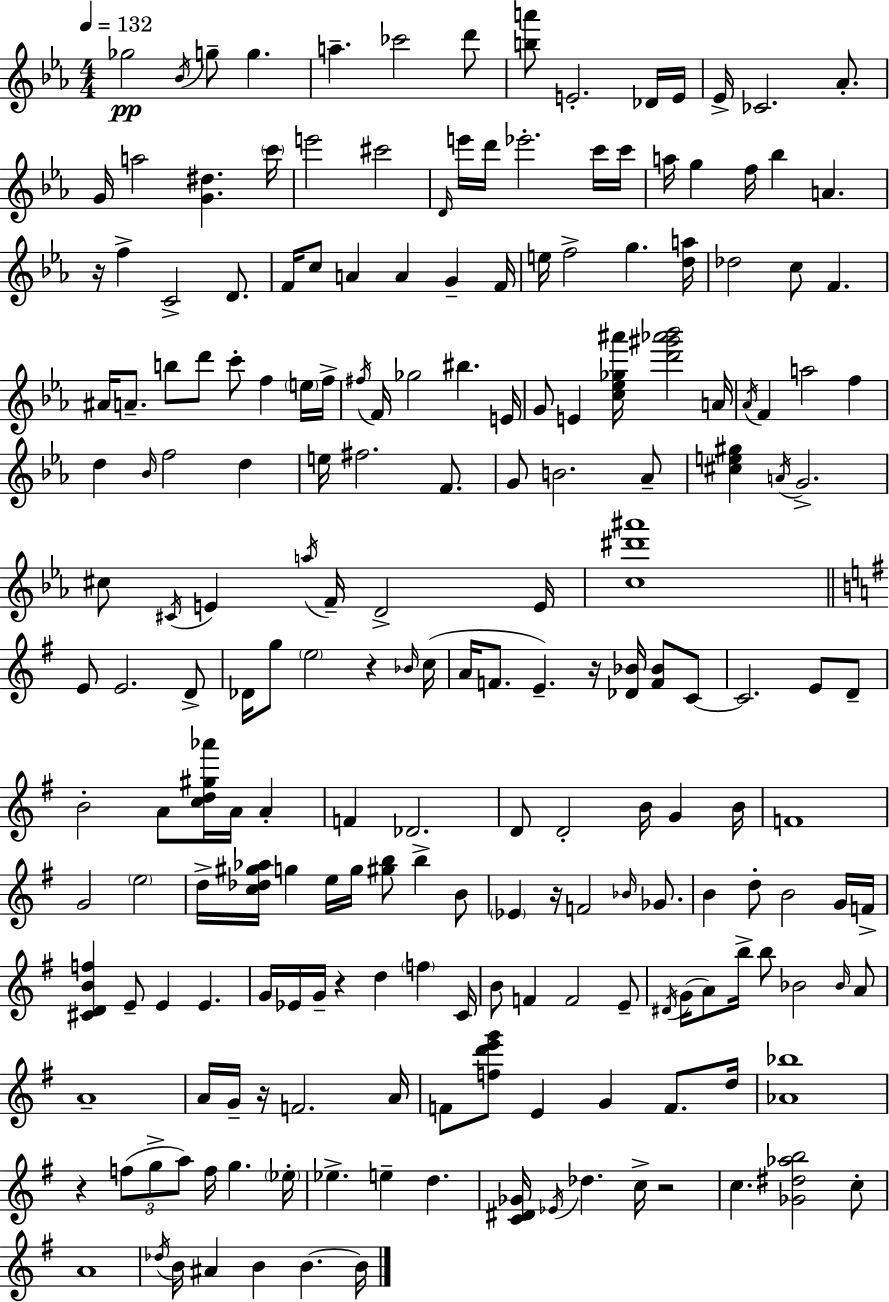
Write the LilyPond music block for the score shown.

{
  \clef treble
  \numericTimeSignature
  \time 4/4
  \key ees \major
  \tempo 4 = 132
  ges''2\pp \acciaccatura { bes'16 } g''8-- g''4. | a''4.-- ces'''2 d'''8 | <b'' a'''>8 e'2.-. des'16 e'16 | ees'16-> ces'2. aes'8.-. | \break g'16 a''2 <g' dis''>4. \parenthesize c'''16 | e'''2 cis'''2 | \grace { d'16 } e'''16 d'''16 ees'''2.-. c'''16 c'''16 | a''16 g''4 f''16 bes''4 a'4. | \break r16 f''4-> c'2-> d'8. | f'16 c''8 a'4 a'4 g'4-- f'16 | e''16 f''2-> g''4. <d'' a''>16 | des''2 c''8 f'4. | \break ais'16 a'8.-- b''8 d'''8 c'''8-. f''4 \parenthesize e''16 f''16-> | \acciaccatura { fis''16 } f'16 ges''2 bis''4. e'16 | g'8 e'4 <c'' ees'' ges'' ais'''>16 <d''' gis''' aes''' bes'''>2 a'16 | \acciaccatura { aes'16 } f'4 a''2 f''4 | \break d''4 \grace { bes'16 } f''2 d''4 | e''16 fis''2. f'8. | g'8 b'2. aes'8-- | <cis'' e'' gis''>4 \acciaccatura { a'16 } g'2.-> | \break cis''8 \acciaccatura { cis'16 } e'4 \acciaccatura { a''16 } f'16-- d'2-> e'16 | <c'' dis''' ais'''>1 | \bar "||" \break \key e \minor e'8 e'2. d'8-> | des'16 g''8 \parenthesize e''2 r4 \grace { bes'16 }( c''16 | a'16 f'8. e'4.--) r16 <des' bes'>16 <f' bes'>8 c'8~ | c'2. e'8 d'8-- | \break b'2-. a'8 <c'' d'' gis'' aes'''>16 a'16 a'4-. | f'4 des'2. | d'8 d'2-. b'16 g'4 b'16 | f'1 | \break g'2 \parenthesize e''2 | d''16-> <c'' des'' gis'' aes''>16 g''4 e''16 g''16 <gis'' b''>8 b''4-> b'8 | \parenthesize ees'4 r16 f'2 \grace { bes'16 } ges'8. | b'4 d''8-. b'2 g'16 f'16-> | \break <cis' d' b' f''>4 e'8-- e'4 e'4. | g'16 ees'16 g'16-- r4 d''4 \parenthesize f''4 c'16 | b'8 f'4 f'2 e'8-- | \acciaccatura { dis'16 }( g'16 a'8) b''16-> b''8 bes'2 \grace { bes'16 } a'8 | \break a'1-- | a'16 g'16-- r16 f'2. a'16 | f'8 <f'' d''' e''' g'''>8 e'4 g'4 f'8. d''16 | <aes' bes''>1 | \break r4 \tuplet 3/2 { f''8( g''8-> a''8) } f''16 g''4. \parenthesize ees''16-. | ees''4.-> e''4-- d''4. | <c' dis' ges'>16 \acciaccatura { ees'16 } des''4. c''16-> r2 | c''4. <ges' dis'' aes'' b''>2 c''8-. | \break a'1 | \acciaccatura { des''16 } b'16 ais'4 b'4 b'4.~ b'16 | \bar "|."
}